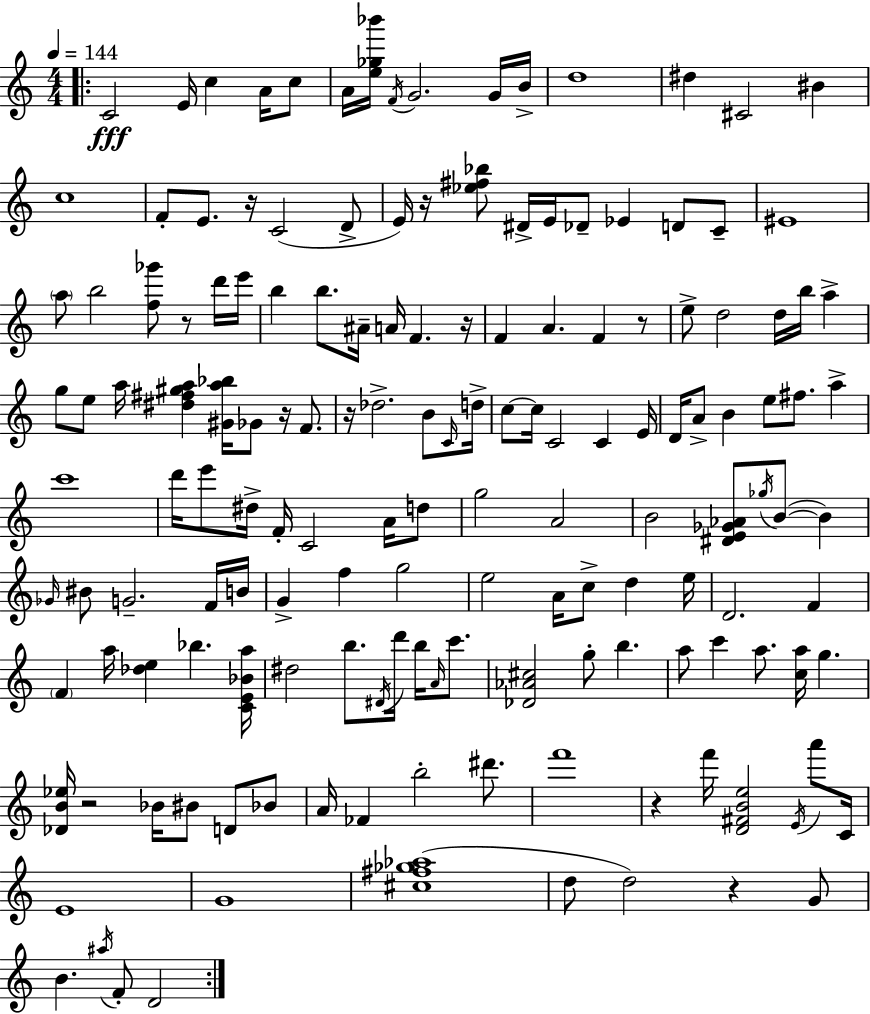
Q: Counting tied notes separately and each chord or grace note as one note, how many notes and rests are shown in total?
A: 154